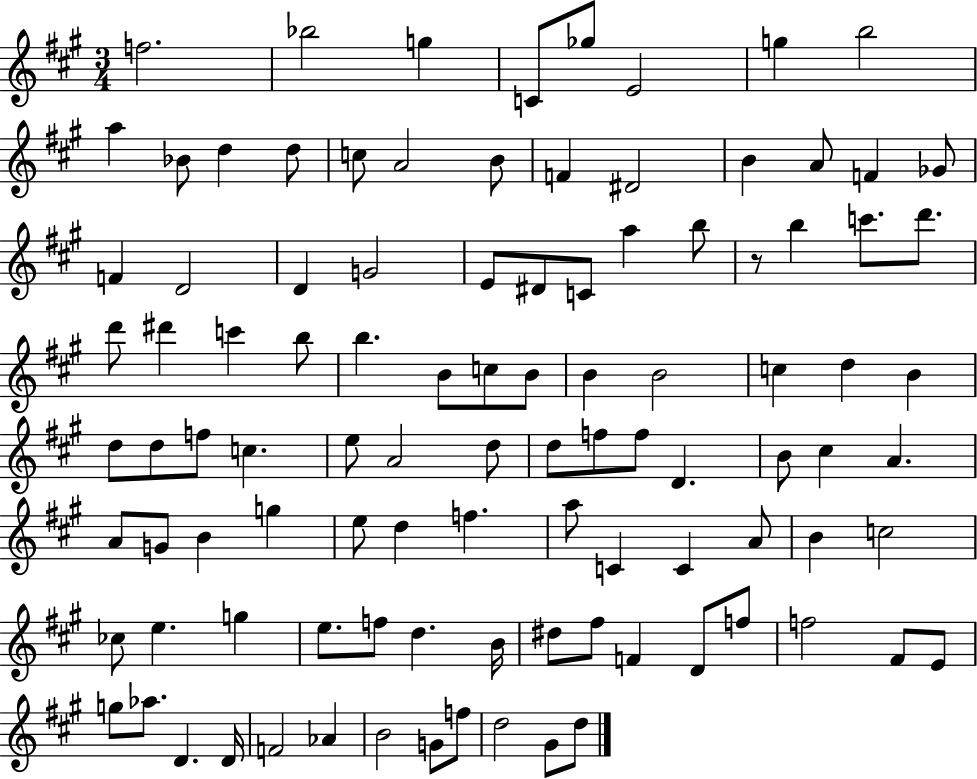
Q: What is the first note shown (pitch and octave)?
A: F5